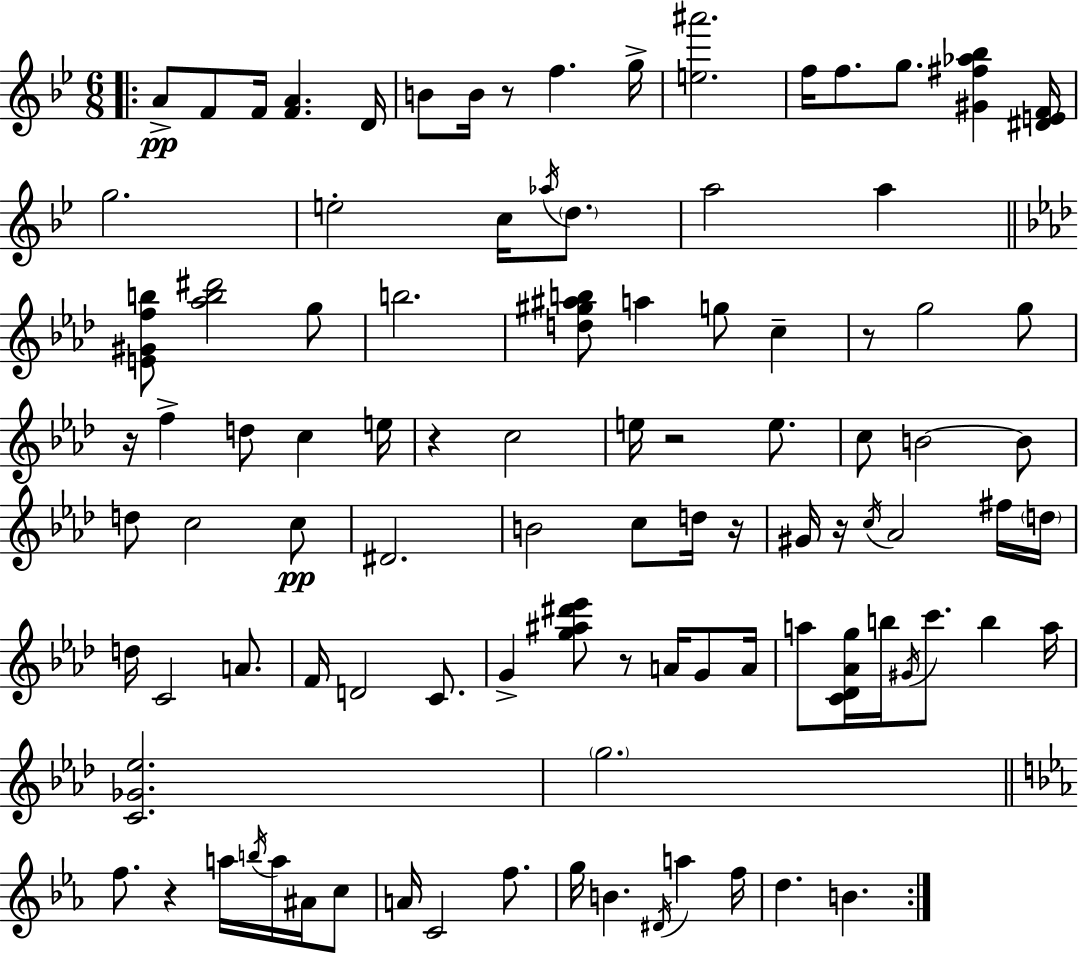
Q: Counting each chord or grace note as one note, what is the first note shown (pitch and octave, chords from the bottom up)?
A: A4